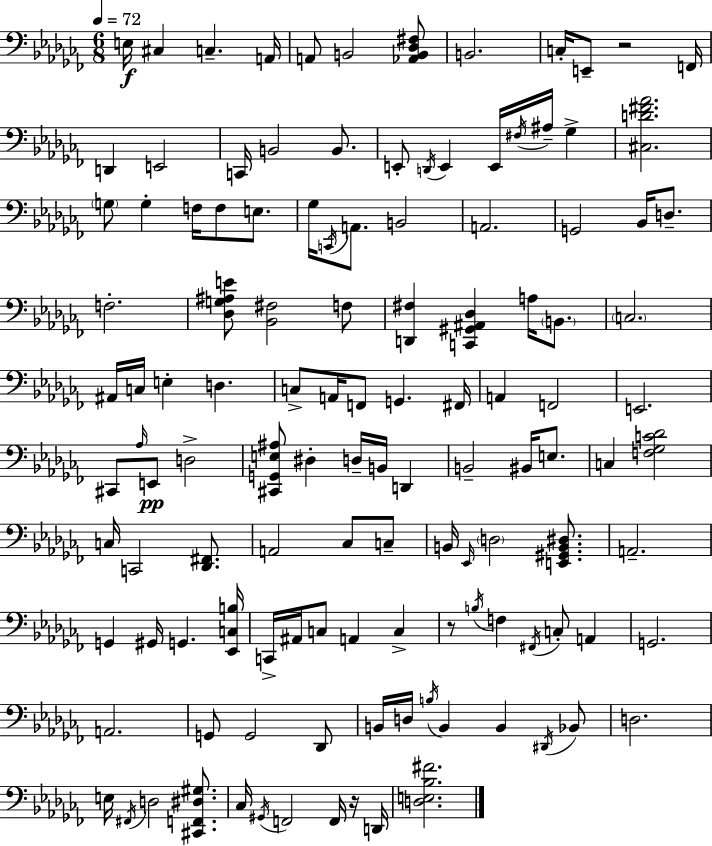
{
  \clef bass
  \numericTimeSignature
  \time 6/8
  \key aes \minor
  \tempo 4 = 72
  e16\f cis4 c4.-- a,16 | a,8 b,2 <aes, b, des fis>8 | b,2. | c16-. e,8-- r2 f,16 | \break d,4 e,2 | c,16 b,2 b,8. | e,8-. \acciaccatura { d,16 } e,4 e,16 \acciaccatura { fis16 } ais16-- ges4-> | <cis d' fis' aes'>2. | \break \parenthesize g8 g4-. f16 f8 e8. | ges16 \acciaccatura { c,16 } a,8. b,2 | a,2. | g,2 bes,16 d8.-- | \break f2.-. | <des g ais e'>8 <bes, fis>2 f8 | <d, fis>4 <c, gis, ais, des>4 a16 \parenthesize b,8. | \parenthesize c2. | \break ais,16 c16 e4-. d4. | c8-> a,16 f,8 g,4. fis,16 | a,4 f,2 | e,2. | \break cis,8 \grace { aes16 } e,8\pp d2-> | <cis, g, e ais>8 dis4-. d16-- b,16 d,4 | b,2-- bis,16 e8. | c4 <f ges c' des'>2 | \break c16 c,2 <des, fis,>8. | a,2 ces8 c8-- | b,16 \grace { ees,16 } \parenthesize d2 <e, gis, b, dis>8. | a,2.-- | \break g,4 gis,16 g,4. <ees, c b>16 | c,16-> ais,16 c8 a,4 c4-> | r8 \acciaccatura { b16 } f4 \acciaccatura { fis,16 } c8-. a,4 | g,2. | \break a,2. | g,8 g,2 des,8 | b,16 d16 \acciaccatura { b16 } b,4 b,4 \acciaccatura { dis,16 } bes,8 | d2. | \break e16 \acciaccatura { fis,16 } d2 <cis, f, dis gis>8. | ces16 \acciaccatura { gis,16 } f,2 f,16 r16 d,16 | <d e bes fis'>2. | \bar "|."
}